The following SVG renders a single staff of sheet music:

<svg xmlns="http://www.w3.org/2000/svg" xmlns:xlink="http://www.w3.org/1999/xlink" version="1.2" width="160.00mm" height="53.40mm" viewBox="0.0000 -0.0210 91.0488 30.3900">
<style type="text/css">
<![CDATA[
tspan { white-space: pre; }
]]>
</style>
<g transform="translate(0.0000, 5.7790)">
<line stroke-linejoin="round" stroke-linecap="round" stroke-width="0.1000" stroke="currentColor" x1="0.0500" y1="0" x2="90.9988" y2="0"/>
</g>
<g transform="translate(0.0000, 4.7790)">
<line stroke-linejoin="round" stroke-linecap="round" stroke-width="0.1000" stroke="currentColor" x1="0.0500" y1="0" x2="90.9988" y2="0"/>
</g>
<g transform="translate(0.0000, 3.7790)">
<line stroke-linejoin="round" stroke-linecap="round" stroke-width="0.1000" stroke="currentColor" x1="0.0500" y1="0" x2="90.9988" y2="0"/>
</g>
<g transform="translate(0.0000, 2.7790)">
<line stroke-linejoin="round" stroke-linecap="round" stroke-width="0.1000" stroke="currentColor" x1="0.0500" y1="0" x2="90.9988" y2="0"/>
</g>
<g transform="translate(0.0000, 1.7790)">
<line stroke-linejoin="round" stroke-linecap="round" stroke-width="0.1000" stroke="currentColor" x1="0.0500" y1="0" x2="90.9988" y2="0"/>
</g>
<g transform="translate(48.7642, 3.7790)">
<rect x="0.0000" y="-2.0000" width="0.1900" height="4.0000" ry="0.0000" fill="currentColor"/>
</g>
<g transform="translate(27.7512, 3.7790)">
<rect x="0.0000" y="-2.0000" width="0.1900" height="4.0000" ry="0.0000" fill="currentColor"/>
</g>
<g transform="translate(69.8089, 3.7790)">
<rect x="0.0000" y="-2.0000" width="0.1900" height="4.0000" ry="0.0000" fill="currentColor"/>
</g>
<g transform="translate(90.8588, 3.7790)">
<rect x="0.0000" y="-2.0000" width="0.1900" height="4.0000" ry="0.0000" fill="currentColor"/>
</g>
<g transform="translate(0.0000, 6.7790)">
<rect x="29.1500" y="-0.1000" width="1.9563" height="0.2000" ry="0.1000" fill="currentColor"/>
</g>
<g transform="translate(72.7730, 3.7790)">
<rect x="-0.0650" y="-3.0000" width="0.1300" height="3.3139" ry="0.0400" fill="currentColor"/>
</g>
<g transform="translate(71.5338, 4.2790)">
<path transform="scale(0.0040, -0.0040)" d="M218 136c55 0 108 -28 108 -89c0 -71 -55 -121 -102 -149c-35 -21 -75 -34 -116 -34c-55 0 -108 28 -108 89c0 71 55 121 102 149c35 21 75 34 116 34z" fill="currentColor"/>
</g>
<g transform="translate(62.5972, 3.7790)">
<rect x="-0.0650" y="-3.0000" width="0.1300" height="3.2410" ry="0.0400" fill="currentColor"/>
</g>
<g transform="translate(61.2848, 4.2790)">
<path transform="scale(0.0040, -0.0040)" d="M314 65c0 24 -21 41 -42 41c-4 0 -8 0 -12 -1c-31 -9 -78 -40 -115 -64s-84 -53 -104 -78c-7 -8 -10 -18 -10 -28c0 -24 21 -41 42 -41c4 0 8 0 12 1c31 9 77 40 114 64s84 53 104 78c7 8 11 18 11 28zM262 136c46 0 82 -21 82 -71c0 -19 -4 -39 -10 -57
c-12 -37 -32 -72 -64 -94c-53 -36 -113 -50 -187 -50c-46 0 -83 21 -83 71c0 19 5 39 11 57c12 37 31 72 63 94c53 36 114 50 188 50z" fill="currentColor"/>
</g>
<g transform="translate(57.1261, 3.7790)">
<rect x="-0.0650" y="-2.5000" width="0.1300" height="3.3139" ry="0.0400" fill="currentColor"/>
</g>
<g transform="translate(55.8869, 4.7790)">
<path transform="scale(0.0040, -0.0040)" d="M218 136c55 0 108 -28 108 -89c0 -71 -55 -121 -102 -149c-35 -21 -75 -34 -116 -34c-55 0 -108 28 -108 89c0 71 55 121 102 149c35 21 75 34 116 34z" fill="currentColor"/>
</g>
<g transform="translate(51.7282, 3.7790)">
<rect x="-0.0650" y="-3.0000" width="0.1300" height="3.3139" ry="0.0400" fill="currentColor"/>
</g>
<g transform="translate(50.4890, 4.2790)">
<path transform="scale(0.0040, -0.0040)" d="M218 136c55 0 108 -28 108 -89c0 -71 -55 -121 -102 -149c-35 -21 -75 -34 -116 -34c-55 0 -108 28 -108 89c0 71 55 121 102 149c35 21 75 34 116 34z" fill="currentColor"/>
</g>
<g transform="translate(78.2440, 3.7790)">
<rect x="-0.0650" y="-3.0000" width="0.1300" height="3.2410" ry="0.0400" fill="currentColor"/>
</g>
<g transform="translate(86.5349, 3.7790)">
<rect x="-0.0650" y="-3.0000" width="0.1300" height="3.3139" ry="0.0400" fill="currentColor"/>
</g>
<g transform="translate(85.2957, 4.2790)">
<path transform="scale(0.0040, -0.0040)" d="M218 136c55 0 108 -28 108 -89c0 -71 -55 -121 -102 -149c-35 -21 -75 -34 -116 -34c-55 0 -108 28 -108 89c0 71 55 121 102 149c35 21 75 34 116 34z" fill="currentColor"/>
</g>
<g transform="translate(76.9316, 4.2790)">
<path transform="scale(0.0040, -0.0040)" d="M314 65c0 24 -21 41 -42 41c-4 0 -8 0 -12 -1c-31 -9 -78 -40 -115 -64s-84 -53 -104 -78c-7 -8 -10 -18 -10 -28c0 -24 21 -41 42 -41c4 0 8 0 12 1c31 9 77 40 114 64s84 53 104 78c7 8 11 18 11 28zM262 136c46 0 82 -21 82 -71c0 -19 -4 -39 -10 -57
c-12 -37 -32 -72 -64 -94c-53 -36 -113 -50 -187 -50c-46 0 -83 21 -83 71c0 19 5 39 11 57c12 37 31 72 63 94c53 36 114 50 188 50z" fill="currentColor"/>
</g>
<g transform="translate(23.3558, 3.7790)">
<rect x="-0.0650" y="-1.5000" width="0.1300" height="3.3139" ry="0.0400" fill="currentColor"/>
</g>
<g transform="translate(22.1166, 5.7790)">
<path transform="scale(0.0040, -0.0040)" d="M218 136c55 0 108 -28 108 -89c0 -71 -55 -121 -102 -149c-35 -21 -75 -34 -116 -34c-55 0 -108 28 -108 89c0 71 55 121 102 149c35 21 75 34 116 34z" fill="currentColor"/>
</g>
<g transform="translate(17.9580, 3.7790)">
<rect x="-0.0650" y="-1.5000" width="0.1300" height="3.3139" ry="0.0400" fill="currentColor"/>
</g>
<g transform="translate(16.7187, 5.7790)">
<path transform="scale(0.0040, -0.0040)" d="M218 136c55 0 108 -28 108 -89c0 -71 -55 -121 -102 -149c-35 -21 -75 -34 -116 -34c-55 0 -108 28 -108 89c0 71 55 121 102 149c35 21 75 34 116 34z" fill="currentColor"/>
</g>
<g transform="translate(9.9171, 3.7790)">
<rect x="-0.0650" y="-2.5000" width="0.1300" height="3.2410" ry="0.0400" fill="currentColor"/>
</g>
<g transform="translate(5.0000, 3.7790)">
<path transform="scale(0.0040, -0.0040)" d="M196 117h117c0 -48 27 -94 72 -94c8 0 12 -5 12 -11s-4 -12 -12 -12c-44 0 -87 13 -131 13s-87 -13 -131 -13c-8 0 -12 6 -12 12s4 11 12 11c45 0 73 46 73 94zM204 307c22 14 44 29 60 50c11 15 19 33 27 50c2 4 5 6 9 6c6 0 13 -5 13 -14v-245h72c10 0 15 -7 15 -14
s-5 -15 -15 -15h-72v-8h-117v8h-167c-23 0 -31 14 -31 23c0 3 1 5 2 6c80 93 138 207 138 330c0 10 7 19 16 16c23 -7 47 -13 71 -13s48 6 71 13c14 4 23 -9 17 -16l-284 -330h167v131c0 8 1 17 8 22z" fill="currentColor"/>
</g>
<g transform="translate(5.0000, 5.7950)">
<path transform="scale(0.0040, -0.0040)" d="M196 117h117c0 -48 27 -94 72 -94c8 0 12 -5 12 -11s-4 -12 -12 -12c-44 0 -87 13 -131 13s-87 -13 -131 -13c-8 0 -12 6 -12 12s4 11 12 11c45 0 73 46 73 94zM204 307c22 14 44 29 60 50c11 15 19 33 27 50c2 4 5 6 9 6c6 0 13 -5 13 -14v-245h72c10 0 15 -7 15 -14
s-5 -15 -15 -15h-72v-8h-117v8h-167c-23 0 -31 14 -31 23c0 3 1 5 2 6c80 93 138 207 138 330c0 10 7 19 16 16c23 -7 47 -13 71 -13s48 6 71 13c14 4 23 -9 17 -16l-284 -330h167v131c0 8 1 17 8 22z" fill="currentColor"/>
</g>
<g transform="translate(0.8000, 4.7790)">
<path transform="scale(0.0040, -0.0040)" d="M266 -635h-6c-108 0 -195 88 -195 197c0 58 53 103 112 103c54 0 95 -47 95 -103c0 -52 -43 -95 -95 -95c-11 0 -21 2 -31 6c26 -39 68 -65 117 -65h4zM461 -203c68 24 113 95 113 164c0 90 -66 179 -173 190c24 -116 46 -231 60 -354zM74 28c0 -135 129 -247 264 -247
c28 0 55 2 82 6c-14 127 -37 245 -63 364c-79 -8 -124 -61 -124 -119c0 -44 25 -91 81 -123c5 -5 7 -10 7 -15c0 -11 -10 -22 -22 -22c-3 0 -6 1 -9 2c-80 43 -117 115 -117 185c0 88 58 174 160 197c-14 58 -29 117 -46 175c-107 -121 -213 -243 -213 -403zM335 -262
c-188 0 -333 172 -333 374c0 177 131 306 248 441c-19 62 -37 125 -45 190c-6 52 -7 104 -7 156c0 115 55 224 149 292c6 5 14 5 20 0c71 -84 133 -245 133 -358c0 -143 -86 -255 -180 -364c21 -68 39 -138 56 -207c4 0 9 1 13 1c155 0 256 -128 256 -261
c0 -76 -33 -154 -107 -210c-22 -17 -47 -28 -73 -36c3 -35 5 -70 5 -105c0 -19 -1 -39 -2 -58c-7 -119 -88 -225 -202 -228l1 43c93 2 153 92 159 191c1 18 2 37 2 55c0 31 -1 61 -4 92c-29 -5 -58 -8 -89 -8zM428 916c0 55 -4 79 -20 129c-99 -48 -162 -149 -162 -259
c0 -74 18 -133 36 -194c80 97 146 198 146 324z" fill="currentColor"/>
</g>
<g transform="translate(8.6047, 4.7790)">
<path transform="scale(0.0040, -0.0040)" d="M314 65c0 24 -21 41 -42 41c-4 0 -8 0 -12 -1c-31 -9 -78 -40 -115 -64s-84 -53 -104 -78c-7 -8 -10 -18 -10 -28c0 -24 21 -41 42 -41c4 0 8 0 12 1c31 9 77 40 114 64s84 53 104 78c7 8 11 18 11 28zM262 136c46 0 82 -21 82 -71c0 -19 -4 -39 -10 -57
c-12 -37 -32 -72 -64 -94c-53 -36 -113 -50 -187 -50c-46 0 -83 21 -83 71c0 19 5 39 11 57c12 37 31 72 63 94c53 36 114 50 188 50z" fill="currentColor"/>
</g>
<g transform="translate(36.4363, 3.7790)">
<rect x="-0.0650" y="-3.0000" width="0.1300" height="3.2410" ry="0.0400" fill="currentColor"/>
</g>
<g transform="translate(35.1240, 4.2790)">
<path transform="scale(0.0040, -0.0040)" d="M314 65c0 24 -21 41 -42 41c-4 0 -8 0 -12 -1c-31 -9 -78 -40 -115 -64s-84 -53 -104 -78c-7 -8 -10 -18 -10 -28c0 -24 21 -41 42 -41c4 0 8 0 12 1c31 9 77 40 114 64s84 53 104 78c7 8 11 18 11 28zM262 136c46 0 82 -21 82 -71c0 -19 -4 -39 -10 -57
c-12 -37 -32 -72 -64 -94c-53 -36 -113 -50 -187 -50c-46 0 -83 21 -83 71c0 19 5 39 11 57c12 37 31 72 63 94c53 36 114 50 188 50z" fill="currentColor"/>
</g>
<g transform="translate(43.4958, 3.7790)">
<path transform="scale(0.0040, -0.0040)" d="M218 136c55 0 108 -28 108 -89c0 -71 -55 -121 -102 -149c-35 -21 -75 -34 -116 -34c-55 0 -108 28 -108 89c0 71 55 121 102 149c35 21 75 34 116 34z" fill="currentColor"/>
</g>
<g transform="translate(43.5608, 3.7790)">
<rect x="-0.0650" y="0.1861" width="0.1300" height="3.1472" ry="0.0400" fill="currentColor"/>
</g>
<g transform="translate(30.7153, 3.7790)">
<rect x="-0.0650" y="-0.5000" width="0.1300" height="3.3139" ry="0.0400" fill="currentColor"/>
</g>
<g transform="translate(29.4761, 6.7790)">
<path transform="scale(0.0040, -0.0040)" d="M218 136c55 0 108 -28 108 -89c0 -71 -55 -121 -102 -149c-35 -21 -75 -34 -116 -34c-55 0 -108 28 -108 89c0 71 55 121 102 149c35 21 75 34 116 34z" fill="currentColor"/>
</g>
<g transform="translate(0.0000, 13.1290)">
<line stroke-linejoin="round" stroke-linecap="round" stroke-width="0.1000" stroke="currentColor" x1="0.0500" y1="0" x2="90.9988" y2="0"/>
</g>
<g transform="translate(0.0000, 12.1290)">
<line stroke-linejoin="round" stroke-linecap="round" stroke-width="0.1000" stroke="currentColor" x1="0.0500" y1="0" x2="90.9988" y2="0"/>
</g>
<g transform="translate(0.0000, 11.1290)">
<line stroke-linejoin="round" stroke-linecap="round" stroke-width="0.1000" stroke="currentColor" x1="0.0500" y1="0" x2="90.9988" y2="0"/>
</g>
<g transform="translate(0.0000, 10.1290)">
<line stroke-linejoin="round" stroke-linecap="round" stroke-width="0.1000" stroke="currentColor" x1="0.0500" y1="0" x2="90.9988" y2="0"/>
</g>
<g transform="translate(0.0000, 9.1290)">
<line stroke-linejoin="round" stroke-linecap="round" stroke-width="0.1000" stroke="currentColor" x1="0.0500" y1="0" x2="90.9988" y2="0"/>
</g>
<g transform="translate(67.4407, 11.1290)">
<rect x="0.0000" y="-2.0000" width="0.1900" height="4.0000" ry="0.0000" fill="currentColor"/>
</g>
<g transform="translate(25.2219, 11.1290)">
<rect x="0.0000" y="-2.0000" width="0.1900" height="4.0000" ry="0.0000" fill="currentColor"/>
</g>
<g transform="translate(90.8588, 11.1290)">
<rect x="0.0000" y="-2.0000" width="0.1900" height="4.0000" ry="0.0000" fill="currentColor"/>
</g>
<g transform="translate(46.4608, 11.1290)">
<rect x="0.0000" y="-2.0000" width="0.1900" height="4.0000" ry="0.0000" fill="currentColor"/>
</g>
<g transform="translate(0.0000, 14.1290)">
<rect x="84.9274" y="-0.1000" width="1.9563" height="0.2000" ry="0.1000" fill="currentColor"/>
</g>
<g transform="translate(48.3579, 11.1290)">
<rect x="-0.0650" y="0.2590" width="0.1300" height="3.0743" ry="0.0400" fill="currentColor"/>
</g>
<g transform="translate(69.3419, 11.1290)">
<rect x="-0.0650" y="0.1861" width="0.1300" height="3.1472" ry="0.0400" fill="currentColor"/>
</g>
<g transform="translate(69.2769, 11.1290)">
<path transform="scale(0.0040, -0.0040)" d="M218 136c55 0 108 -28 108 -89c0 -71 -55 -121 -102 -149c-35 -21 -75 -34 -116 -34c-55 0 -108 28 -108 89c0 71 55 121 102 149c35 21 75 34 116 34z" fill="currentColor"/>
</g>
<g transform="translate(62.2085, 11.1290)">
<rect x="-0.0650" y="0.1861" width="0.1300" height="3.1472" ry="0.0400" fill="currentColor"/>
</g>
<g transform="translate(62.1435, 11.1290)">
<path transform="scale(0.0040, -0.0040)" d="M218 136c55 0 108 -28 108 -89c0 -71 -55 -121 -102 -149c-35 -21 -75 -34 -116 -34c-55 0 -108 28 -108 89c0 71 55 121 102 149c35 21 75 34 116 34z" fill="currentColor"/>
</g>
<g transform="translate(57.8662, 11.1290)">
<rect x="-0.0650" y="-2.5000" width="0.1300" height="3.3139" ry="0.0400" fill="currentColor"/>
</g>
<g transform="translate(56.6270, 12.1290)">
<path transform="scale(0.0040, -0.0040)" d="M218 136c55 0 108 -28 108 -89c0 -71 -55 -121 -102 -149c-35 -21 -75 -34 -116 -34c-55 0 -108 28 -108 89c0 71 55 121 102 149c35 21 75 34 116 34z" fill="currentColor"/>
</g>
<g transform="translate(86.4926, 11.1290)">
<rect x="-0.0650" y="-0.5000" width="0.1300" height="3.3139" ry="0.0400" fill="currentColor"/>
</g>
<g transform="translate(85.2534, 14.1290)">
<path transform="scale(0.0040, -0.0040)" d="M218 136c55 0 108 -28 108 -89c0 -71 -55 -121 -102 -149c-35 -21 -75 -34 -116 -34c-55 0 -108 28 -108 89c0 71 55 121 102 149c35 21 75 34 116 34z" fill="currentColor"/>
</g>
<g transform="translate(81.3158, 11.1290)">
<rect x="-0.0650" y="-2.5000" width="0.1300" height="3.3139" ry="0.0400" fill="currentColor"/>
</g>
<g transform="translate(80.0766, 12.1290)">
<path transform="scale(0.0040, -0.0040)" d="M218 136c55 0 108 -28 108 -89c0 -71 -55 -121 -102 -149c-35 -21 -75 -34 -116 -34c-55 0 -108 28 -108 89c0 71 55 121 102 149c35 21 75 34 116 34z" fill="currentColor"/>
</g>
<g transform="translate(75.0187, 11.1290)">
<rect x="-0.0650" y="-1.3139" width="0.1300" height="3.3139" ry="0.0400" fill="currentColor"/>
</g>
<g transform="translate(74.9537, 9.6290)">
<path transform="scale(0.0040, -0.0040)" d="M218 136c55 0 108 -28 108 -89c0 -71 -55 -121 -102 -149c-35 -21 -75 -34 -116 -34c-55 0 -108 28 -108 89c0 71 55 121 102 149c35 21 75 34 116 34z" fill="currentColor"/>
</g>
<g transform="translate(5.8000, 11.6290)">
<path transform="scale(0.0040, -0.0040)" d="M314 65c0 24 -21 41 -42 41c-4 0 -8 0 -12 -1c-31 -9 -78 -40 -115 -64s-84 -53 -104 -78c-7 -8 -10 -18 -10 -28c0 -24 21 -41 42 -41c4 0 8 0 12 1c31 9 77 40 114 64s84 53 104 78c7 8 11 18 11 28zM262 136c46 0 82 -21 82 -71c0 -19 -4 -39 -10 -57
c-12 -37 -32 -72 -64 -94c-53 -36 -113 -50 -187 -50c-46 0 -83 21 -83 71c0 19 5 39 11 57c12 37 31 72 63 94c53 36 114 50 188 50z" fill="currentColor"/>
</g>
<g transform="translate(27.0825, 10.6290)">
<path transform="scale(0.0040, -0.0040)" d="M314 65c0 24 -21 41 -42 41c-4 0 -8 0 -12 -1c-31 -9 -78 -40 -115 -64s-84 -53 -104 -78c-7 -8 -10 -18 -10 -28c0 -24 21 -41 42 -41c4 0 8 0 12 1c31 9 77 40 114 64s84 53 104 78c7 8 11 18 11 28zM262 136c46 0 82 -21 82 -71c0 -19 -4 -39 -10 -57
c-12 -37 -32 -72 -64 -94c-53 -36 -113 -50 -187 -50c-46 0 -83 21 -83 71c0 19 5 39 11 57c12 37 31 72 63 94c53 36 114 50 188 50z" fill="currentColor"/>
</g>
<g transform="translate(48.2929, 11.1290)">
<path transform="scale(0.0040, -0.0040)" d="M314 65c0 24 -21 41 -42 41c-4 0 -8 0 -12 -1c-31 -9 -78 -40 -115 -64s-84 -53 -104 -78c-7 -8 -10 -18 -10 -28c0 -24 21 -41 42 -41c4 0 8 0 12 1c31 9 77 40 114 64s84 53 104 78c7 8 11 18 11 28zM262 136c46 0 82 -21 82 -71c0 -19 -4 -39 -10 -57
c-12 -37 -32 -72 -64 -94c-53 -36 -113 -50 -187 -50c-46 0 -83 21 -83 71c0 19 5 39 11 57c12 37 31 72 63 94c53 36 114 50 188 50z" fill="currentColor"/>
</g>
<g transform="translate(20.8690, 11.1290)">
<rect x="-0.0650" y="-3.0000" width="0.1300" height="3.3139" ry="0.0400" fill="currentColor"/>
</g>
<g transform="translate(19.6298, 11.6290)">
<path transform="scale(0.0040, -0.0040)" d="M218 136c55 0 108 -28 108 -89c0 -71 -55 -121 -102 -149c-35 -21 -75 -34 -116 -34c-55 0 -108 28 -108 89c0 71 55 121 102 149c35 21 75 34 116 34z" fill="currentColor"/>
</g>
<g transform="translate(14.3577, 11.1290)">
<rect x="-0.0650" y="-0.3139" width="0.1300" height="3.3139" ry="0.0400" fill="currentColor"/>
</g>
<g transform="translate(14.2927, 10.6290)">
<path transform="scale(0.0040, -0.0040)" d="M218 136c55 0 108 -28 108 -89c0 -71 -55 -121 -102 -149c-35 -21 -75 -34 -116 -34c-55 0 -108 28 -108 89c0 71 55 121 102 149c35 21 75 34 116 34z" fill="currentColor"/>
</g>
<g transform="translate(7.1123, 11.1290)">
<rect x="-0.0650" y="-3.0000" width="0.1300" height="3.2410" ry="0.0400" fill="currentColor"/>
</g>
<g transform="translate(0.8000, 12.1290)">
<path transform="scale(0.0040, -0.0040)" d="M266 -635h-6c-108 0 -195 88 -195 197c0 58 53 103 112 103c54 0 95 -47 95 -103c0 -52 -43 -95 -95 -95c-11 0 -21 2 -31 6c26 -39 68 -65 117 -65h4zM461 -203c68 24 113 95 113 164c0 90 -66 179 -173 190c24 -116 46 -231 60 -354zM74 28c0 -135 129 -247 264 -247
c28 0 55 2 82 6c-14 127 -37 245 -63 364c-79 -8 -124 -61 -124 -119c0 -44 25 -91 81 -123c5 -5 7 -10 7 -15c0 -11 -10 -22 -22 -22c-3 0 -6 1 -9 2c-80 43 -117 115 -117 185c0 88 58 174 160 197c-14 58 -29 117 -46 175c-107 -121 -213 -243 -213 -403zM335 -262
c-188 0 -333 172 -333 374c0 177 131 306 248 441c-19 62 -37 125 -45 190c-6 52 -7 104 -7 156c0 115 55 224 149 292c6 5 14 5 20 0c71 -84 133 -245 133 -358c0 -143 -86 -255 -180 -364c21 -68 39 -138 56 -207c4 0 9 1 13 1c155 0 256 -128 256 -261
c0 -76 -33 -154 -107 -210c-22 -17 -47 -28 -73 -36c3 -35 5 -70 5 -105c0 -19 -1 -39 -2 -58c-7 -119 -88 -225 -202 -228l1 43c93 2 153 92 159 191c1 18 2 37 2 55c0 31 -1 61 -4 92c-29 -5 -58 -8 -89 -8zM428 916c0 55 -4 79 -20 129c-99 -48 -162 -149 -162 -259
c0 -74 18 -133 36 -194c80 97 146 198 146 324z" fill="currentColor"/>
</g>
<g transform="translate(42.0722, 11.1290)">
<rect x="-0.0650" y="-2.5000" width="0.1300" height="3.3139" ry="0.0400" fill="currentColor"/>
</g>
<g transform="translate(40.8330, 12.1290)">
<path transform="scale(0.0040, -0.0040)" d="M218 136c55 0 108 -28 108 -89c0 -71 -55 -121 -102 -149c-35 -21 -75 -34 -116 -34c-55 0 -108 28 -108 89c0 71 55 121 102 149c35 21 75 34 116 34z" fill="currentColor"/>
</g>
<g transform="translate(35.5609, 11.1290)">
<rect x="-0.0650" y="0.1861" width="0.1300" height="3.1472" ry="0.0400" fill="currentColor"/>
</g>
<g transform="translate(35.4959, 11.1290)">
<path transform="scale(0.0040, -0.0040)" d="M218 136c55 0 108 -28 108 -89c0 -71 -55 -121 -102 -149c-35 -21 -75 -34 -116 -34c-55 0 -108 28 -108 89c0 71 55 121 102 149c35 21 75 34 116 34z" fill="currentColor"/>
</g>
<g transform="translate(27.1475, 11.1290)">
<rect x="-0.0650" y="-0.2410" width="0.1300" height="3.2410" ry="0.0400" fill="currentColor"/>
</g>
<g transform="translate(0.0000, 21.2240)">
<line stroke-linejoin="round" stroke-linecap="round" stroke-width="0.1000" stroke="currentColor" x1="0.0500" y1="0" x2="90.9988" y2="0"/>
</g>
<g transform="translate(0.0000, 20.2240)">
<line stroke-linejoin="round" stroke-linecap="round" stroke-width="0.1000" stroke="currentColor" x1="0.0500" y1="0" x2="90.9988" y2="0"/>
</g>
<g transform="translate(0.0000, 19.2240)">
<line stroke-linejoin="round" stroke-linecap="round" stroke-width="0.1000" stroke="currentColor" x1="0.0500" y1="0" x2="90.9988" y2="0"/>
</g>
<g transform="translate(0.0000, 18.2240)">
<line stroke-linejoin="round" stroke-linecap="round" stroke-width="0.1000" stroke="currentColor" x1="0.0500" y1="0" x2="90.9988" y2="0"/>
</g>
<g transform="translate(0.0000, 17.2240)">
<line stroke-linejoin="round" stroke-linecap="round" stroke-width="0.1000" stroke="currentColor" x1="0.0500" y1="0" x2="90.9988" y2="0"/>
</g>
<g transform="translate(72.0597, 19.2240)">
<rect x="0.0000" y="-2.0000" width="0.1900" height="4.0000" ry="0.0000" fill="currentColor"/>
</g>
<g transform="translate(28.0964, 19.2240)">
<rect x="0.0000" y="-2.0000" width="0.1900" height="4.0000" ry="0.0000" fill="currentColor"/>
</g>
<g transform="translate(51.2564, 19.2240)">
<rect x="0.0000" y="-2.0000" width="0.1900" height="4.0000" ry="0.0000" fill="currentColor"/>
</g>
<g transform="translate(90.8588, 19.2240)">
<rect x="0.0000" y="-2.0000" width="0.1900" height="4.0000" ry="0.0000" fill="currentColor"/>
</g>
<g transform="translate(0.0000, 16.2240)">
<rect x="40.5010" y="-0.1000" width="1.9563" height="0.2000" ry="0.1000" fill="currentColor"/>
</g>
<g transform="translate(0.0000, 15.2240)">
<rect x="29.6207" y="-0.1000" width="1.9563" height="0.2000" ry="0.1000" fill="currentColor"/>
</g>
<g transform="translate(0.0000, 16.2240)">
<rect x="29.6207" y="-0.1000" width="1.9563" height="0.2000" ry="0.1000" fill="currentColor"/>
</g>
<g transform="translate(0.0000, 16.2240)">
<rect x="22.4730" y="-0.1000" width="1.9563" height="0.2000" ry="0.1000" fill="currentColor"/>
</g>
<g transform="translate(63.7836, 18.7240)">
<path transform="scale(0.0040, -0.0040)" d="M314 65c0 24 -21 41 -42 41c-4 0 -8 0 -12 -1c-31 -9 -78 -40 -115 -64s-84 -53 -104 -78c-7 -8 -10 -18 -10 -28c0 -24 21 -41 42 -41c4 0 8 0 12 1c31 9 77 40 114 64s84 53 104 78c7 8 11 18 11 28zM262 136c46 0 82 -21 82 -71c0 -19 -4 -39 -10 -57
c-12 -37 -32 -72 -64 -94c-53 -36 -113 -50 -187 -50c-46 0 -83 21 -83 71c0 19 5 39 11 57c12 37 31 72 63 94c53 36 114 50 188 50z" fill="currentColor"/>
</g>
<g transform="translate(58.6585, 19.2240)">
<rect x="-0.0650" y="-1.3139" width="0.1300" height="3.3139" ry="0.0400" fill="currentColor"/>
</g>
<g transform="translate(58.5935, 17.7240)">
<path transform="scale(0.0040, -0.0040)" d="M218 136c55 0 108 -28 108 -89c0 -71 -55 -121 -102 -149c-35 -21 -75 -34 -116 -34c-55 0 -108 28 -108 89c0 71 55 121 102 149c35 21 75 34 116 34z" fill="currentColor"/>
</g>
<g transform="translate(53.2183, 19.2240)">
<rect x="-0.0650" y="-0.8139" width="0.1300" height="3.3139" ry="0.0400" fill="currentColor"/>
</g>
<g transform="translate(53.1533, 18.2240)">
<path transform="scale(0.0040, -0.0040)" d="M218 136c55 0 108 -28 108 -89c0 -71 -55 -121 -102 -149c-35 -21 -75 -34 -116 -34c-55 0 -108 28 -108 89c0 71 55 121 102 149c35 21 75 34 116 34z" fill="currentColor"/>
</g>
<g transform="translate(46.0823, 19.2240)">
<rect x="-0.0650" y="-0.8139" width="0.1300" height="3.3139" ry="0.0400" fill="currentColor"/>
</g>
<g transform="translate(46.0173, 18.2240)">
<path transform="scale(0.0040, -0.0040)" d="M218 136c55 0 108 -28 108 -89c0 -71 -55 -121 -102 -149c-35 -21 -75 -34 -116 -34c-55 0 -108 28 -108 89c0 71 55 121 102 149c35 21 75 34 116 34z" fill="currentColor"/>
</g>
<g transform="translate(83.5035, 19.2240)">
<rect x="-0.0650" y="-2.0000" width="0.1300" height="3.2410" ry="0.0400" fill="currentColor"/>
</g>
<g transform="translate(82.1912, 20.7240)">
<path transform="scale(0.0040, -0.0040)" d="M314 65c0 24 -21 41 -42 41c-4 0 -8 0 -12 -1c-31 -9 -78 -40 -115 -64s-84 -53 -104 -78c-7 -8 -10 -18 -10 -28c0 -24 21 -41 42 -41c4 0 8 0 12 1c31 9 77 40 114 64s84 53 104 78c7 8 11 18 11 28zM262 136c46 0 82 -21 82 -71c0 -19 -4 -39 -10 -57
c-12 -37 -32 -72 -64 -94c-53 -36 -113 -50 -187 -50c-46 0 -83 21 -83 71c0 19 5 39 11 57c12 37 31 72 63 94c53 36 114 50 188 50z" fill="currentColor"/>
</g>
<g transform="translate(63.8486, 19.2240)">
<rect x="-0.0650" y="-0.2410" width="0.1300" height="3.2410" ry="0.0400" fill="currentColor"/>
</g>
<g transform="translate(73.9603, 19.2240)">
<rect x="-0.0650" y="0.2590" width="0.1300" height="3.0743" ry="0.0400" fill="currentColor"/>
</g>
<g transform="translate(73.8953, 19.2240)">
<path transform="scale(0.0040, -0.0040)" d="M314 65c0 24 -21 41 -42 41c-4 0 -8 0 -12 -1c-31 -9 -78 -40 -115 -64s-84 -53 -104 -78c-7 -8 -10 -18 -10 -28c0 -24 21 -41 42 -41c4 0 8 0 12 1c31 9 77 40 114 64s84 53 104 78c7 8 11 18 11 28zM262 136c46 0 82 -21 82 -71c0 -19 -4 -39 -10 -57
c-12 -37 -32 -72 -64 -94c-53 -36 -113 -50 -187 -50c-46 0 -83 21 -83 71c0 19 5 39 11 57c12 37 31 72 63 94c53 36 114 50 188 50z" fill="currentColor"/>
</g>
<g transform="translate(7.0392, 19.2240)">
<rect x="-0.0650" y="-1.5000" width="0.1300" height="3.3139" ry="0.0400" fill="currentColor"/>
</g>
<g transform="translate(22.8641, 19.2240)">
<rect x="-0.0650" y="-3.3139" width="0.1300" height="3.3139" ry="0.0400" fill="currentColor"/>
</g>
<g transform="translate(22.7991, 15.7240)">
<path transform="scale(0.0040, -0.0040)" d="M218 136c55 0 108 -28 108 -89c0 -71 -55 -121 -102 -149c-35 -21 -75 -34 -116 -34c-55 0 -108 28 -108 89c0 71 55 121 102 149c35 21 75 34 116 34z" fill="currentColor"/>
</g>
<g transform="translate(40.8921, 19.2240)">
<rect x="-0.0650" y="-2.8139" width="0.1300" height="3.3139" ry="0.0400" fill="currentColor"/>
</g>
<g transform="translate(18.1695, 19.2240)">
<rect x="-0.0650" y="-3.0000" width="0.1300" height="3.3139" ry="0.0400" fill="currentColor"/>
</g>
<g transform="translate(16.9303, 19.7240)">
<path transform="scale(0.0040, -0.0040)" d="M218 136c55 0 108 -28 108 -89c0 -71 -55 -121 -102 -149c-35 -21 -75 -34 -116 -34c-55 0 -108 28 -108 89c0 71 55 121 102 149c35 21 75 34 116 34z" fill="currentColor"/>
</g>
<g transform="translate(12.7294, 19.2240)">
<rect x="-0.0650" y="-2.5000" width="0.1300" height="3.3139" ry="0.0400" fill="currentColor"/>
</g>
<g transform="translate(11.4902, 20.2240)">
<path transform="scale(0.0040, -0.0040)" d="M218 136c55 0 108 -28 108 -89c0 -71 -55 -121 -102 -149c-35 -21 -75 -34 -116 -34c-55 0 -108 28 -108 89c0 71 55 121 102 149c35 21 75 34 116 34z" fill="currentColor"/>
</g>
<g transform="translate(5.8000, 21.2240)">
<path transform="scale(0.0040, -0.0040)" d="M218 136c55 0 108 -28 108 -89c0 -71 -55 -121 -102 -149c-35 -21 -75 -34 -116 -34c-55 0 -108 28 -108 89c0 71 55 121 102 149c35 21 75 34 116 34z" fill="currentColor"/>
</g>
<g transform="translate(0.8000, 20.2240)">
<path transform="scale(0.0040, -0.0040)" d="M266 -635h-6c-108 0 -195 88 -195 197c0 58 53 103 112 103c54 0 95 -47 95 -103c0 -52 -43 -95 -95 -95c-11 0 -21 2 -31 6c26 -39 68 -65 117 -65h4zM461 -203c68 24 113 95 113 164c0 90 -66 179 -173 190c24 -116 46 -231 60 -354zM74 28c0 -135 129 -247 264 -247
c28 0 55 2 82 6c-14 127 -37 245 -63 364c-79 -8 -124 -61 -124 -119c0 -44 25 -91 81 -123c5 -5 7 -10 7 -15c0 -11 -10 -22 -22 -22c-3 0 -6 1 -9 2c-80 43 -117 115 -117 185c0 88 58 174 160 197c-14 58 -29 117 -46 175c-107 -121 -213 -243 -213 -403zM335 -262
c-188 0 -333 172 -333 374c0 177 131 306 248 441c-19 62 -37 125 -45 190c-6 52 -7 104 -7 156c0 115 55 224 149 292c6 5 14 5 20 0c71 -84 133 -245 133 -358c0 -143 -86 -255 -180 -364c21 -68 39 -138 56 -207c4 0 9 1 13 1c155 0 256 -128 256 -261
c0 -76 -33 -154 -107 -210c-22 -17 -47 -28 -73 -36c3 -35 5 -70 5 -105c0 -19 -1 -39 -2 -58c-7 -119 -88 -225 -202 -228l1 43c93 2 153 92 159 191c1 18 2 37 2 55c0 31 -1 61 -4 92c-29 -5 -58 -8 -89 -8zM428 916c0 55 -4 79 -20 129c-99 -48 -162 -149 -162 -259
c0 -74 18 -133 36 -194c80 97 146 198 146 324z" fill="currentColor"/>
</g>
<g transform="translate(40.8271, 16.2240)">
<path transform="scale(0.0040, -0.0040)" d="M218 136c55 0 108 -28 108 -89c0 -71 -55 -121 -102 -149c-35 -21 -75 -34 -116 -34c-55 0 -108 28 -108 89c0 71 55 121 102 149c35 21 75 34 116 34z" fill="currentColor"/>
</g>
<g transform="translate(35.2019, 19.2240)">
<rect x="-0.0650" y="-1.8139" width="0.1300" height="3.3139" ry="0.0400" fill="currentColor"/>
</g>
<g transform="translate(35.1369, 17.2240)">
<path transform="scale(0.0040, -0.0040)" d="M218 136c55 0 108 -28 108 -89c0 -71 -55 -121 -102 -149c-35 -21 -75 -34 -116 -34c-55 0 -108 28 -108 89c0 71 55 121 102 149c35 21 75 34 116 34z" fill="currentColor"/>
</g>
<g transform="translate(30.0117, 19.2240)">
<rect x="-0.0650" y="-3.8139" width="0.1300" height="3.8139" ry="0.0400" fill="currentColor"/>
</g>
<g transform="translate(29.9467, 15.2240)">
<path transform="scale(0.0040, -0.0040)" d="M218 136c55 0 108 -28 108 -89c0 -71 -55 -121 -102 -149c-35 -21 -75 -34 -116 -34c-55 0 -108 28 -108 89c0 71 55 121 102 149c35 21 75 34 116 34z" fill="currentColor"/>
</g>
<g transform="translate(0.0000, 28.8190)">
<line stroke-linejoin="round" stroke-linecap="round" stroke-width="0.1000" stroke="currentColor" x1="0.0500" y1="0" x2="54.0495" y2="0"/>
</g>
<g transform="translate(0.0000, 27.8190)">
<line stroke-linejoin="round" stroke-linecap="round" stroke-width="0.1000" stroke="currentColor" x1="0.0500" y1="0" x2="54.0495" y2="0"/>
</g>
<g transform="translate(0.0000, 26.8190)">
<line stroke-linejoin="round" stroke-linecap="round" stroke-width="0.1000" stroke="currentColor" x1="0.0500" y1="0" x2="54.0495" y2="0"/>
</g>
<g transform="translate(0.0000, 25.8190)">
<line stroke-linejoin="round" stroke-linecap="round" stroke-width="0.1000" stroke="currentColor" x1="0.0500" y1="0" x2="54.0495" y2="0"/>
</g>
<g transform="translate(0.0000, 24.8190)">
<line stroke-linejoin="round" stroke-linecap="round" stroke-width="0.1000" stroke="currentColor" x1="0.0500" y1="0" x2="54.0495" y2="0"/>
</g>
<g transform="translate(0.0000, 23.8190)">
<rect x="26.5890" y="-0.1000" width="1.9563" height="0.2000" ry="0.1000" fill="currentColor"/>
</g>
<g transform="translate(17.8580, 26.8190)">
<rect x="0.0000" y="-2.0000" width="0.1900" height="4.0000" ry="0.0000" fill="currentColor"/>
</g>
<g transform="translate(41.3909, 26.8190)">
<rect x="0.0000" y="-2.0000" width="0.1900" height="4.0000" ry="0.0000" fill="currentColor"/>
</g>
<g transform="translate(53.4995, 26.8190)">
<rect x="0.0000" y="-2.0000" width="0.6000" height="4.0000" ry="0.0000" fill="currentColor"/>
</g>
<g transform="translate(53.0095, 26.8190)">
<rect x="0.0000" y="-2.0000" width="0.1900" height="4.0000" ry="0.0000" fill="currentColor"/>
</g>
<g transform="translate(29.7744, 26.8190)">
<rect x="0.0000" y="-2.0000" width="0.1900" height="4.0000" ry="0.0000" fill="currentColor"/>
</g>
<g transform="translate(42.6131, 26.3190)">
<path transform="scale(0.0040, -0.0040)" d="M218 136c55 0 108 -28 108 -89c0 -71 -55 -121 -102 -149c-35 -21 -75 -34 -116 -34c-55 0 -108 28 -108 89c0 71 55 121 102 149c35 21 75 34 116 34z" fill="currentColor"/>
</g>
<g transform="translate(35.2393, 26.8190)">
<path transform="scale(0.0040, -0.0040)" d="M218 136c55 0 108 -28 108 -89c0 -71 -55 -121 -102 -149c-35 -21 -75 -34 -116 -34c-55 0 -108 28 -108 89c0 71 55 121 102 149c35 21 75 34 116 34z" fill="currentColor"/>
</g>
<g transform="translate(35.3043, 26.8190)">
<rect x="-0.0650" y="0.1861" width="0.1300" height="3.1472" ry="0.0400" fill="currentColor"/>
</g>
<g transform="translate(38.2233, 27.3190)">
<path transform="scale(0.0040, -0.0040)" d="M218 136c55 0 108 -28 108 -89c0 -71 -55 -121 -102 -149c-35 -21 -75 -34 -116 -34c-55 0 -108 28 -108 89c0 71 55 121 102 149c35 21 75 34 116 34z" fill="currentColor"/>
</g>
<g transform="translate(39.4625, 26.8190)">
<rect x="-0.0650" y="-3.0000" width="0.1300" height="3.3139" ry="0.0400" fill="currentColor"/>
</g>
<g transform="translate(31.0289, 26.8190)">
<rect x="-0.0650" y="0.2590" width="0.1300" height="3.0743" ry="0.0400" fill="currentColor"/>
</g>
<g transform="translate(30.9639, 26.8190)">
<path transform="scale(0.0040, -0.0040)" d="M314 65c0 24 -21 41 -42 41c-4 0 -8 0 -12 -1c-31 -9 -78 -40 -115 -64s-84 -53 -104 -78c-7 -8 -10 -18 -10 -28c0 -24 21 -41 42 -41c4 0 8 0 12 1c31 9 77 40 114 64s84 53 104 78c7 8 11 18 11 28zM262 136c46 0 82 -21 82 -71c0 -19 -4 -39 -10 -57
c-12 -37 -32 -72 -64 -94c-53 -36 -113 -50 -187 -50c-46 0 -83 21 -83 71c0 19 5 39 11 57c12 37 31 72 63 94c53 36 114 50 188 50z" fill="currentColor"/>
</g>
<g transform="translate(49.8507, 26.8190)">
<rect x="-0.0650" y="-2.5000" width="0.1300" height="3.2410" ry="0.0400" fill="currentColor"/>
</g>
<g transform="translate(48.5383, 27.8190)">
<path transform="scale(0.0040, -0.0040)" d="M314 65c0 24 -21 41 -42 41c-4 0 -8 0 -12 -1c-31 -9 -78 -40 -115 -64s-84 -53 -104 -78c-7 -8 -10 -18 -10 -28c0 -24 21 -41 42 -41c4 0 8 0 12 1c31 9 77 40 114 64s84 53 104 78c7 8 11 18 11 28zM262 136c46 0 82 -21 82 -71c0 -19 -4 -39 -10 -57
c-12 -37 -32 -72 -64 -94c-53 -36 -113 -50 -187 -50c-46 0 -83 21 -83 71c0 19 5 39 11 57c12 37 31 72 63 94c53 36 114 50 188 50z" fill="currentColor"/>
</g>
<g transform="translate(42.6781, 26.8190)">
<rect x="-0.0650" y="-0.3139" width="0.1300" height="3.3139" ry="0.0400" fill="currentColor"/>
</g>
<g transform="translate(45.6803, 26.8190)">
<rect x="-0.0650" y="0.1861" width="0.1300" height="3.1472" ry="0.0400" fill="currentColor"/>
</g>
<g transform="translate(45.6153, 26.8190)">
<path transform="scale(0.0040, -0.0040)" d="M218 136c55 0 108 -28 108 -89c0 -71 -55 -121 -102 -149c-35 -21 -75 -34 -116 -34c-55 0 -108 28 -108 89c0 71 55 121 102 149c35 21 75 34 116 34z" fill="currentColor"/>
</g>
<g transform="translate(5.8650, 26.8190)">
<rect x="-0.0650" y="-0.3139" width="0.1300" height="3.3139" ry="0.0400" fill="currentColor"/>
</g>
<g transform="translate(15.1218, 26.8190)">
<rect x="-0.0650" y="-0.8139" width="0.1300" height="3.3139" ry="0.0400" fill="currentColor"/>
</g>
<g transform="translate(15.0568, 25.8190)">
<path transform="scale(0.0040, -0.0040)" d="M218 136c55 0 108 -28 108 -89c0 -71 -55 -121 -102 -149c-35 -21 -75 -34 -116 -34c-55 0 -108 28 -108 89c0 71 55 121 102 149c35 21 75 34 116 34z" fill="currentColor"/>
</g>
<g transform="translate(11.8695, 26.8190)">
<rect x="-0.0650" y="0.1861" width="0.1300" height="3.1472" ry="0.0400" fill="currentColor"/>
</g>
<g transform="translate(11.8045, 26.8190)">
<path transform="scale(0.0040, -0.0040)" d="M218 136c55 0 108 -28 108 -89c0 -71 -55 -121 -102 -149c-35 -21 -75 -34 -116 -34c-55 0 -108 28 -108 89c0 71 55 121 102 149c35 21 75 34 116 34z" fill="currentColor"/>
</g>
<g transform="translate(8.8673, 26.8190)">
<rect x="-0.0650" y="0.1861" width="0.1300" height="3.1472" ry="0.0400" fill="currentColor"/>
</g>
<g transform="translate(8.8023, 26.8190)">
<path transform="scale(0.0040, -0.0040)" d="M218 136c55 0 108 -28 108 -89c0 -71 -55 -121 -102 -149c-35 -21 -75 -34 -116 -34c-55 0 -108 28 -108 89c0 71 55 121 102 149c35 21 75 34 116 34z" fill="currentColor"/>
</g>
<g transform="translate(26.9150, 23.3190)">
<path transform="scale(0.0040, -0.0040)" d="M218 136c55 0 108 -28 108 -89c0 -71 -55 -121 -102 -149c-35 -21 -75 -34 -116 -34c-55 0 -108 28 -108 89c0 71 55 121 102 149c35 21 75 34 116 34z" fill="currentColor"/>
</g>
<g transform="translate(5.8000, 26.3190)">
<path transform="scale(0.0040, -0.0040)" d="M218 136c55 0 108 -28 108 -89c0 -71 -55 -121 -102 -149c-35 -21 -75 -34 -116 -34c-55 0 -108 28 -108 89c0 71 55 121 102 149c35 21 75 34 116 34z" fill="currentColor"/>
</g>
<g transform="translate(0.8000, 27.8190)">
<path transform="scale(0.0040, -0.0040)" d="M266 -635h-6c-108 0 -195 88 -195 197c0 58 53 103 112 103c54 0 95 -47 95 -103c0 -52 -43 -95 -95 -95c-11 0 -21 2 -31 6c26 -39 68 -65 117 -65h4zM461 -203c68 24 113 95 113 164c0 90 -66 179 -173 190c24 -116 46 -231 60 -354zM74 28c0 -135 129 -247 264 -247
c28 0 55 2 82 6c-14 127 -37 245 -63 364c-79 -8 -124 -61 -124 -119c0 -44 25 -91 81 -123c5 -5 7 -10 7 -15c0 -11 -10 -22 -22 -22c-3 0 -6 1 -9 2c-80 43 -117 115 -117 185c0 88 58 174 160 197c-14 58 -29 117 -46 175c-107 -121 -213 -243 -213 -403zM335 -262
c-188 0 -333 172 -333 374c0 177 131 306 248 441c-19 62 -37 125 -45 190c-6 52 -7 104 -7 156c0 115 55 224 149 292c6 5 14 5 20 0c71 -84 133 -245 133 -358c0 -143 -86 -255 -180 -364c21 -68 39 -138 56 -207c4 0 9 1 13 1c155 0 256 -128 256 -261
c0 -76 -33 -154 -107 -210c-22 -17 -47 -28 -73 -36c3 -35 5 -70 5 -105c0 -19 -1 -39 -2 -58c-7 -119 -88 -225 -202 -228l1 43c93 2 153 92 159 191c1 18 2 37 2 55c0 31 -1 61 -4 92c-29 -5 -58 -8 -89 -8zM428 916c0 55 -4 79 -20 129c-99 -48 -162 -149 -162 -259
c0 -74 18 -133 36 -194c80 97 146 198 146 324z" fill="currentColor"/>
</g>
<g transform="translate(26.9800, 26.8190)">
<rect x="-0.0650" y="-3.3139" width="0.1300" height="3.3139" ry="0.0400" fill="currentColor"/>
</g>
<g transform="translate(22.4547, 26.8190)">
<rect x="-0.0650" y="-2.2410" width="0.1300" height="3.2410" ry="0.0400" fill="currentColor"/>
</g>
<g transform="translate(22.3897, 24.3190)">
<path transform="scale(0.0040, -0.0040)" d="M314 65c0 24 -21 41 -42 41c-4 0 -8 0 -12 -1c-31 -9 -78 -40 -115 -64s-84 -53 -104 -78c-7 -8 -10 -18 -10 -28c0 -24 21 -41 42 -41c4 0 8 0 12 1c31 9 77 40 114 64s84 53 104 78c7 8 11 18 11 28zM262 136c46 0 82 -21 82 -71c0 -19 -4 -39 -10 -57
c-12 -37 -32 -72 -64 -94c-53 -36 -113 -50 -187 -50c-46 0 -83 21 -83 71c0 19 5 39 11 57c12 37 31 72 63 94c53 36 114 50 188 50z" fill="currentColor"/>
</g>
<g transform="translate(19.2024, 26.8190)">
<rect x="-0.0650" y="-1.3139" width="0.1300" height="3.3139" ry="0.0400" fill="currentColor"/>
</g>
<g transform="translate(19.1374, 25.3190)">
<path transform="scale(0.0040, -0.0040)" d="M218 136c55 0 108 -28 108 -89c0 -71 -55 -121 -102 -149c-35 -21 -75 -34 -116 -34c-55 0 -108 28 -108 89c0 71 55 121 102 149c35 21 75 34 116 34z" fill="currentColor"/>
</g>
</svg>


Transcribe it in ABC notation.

X:1
T:
M:4/4
L:1/8
K:C
G4 E2 E2 | C2 A4 B2 | A2 G2 A4 | A2 A4 A2 |
A4 c2 A2 | c4 B2 G2 | B4 G2 B2 | B2 e2 G2 C2 |
E2 G2 A2 b2 | c'2 f2 a2 d2 | d2 e2 c4 | B4 F4 |
c2 B2 B2 d2 | e2 g4 b2 | B4 B2 A2 | c2 B2 G4 |]